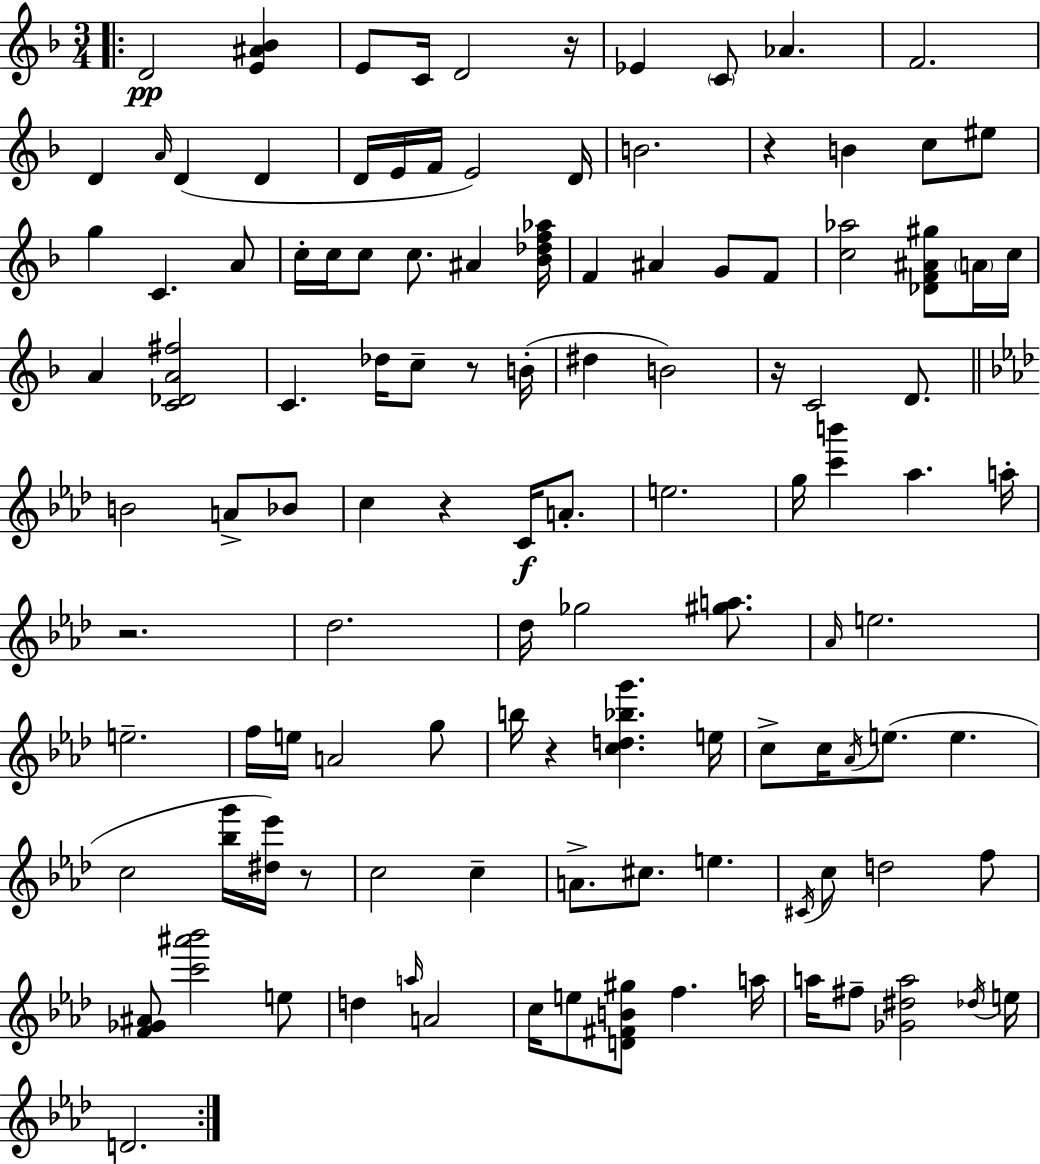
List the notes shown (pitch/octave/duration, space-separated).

D4/h [E4,A#4,Bb4]/q E4/e C4/s D4/h R/s Eb4/q C4/e Ab4/q. F4/h. D4/q {A4/s} D4/q D4/q D4/s E4/s F4/s E4/h D4/s B4/h. R/q B4/q C5/e E#5/e G5/q C4/q. A4/e C5/s C5/s C5/e C5/e. A#4/q [Bb4,Db5,F5,Ab5]/s F4/q A#4/q G4/e F4/e [C5,Ab5]/h [Db4,F4,A#4,G#5]/e A4/s C5/s A4/q [C4,Db4,A4,F#5]/h C4/q. Db5/s C5/e R/e B4/s D#5/q B4/h R/s C4/h D4/e. B4/h A4/e Bb4/e C5/q R/q C4/s A4/e. E5/h. G5/s [C6,B6]/q Ab5/q. A5/s R/h. Db5/h. Db5/s Gb5/h [G#5,A5]/e. {Ab4/s} E5/h. E5/h. F5/s E5/s A4/h G5/e B5/s R/q [C5,D5,Bb5,G6]/q. E5/s C5/e C5/s {Ab4/s} E5/e. E5/q. C5/h [Bb5,G6]/s [D#5,Eb6]/s R/e C5/h C5/q A4/e. C#5/e. E5/q. {C#4/s} C5/e D5/h F5/e [F4,Gb4,A#4]/e [C6,A#6,Bb6]/h E5/e D5/q {A5/s} A4/h C5/s E5/e [D4,F#4,B4,G#5]/e F5/q. A5/s A5/s F#5/e [Gb4,D#5,A5]/h {Db5/s} E5/s D4/h.